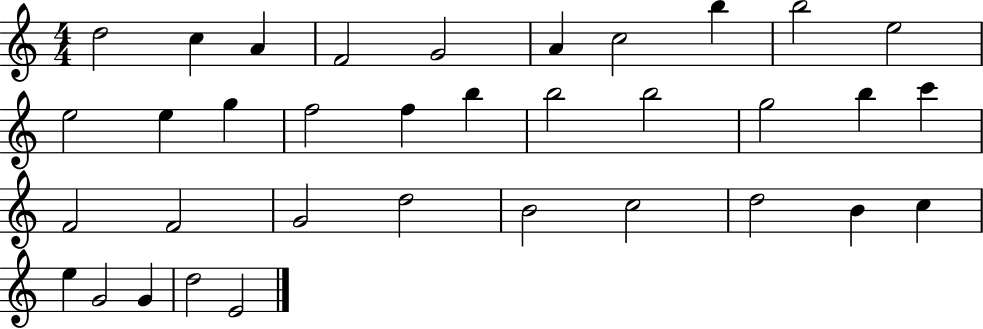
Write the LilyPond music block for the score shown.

{
  \clef treble
  \numericTimeSignature
  \time 4/4
  \key c \major
  d''2 c''4 a'4 | f'2 g'2 | a'4 c''2 b''4 | b''2 e''2 | \break e''2 e''4 g''4 | f''2 f''4 b''4 | b''2 b''2 | g''2 b''4 c'''4 | \break f'2 f'2 | g'2 d''2 | b'2 c''2 | d''2 b'4 c''4 | \break e''4 g'2 g'4 | d''2 e'2 | \bar "|."
}